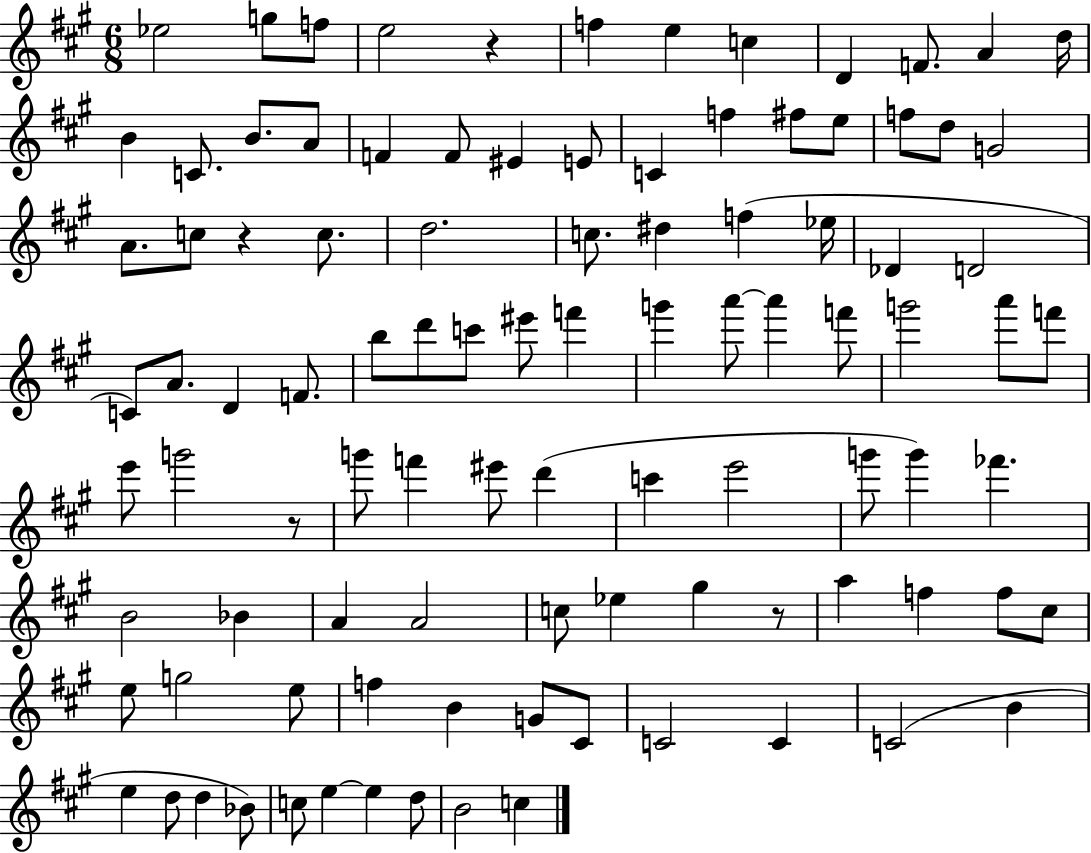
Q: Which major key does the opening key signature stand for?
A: A major